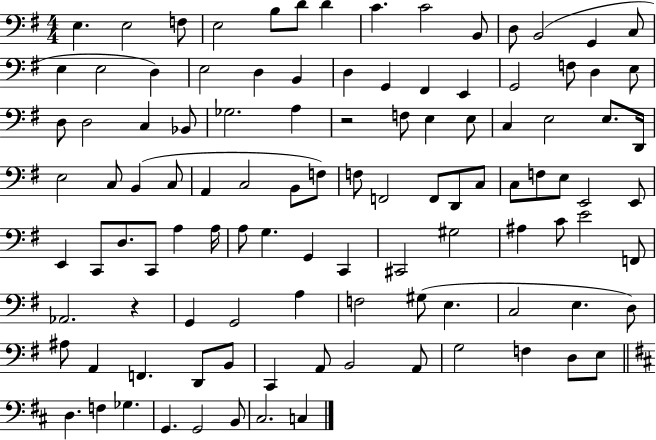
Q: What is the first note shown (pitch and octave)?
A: E3